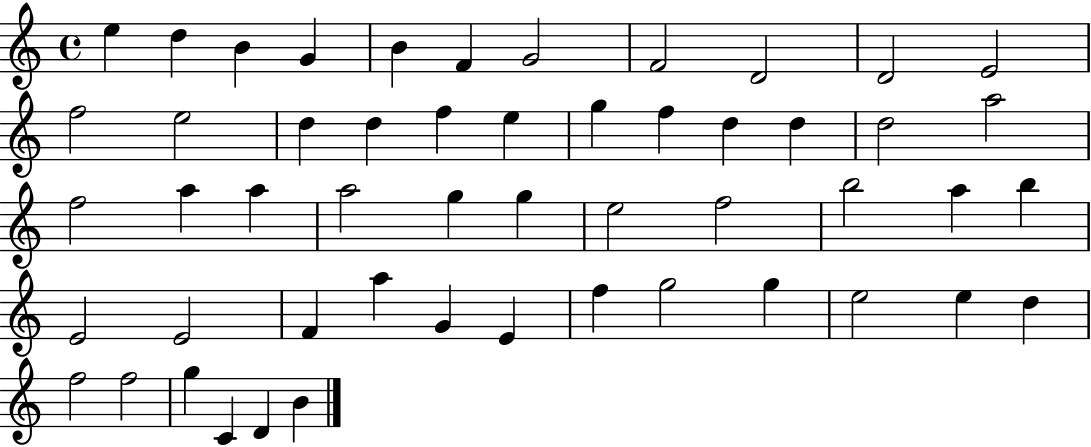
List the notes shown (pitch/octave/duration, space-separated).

E5/q D5/q B4/q G4/q B4/q F4/q G4/h F4/h D4/h D4/h E4/h F5/h E5/h D5/q D5/q F5/q E5/q G5/q F5/q D5/q D5/q D5/h A5/h F5/h A5/q A5/q A5/h G5/q G5/q E5/h F5/h B5/h A5/q B5/q E4/h E4/h F4/q A5/q G4/q E4/q F5/q G5/h G5/q E5/h E5/q D5/q F5/h F5/h G5/q C4/q D4/q B4/q